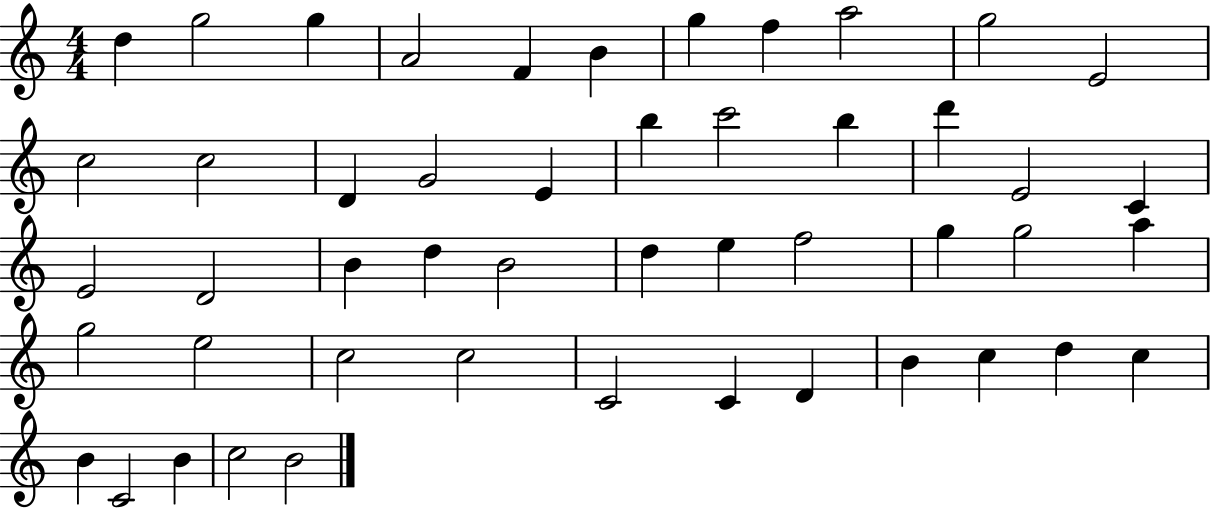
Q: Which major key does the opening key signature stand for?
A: C major